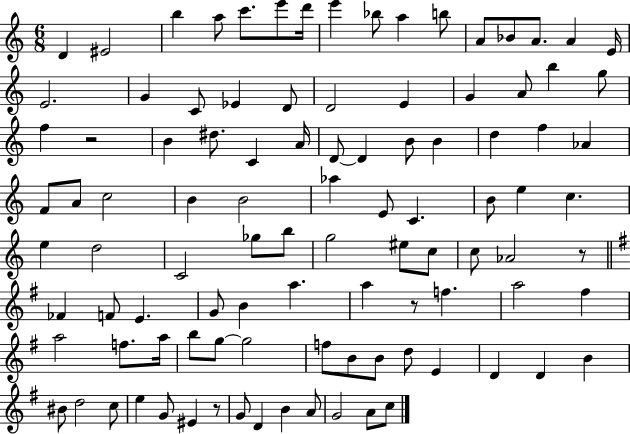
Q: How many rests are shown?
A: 4